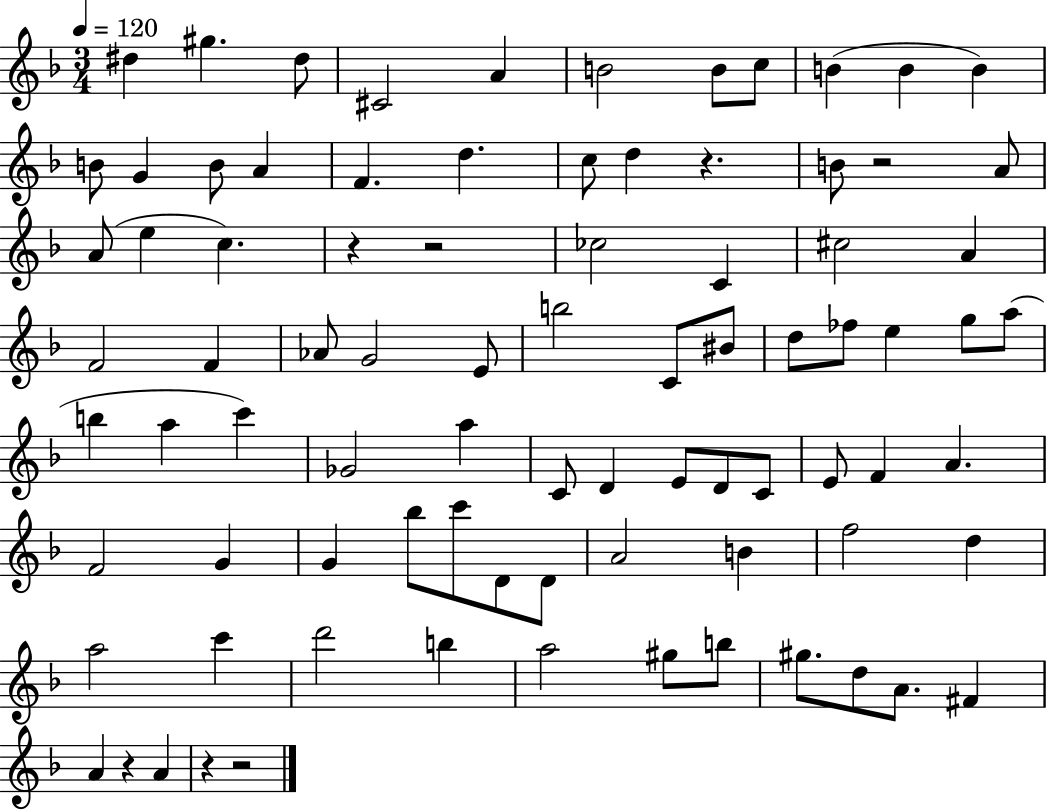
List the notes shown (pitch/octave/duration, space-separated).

D#5/q G#5/q. D#5/e C#4/h A4/q B4/h B4/e C5/e B4/q B4/q B4/q B4/e G4/q B4/e A4/q F4/q. D5/q. C5/e D5/q R/q. B4/e R/h A4/e A4/e E5/q C5/q. R/q R/h Cb5/h C4/q C#5/h A4/q F4/h F4/q Ab4/e G4/h E4/e B5/h C4/e B#4/e D5/e Fb5/e E5/q G5/e A5/e B5/q A5/q C6/q Gb4/h A5/q C4/e D4/q E4/e D4/e C4/e E4/e F4/q A4/q. F4/h G4/q G4/q Bb5/e C6/e D4/e D4/e A4/h B4/q F5/h D5/q A5/h C6/q D6/h B5/q A5/h G#5/e B5/e G#5/e. D5/e A4/e. F#4/q A4/q R/q A4/q R/q R/h